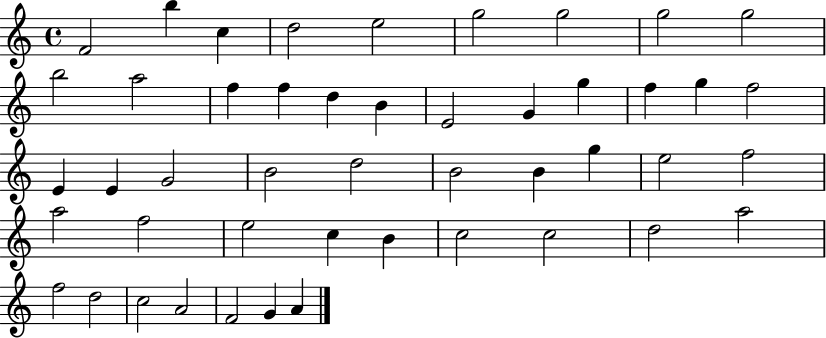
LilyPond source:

{
  \clef treble
  \time 4/4
  \defaultTimeSignature
  \key c \major
  f'2 b''4 c''4 | d''2 e''2 | g''2 g''2 | g''2 g''2 | \break b''2 a''2 | f''4 f''4 d''4 b'4 | e'2 g'4 g''4 | f''4 g''4 f''2 | \break e'4 e'4 g'2 | b'2 d''2 | b'2 b'4 g''4 | e''2 f''2 | \break a''2 f''2 | e''2 c''4 b'4 | c''2 c''2 | d''2 a''2 | \break f''2 d''2 | c''2 a'2 | f'2 g'4 a'4 | \bar "|."
}